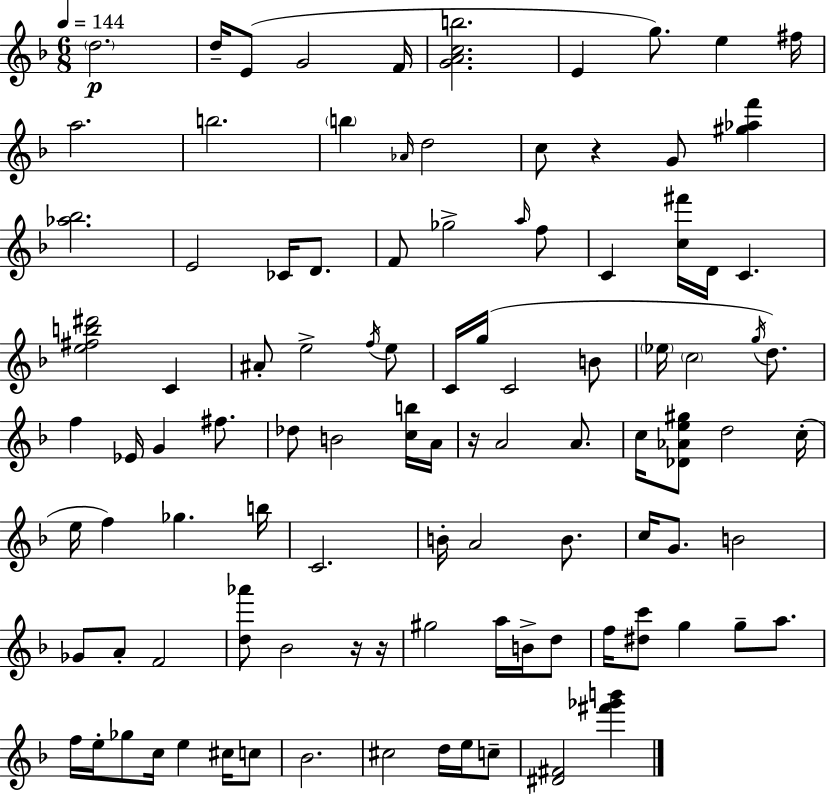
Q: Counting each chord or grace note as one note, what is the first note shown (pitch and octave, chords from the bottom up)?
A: D5